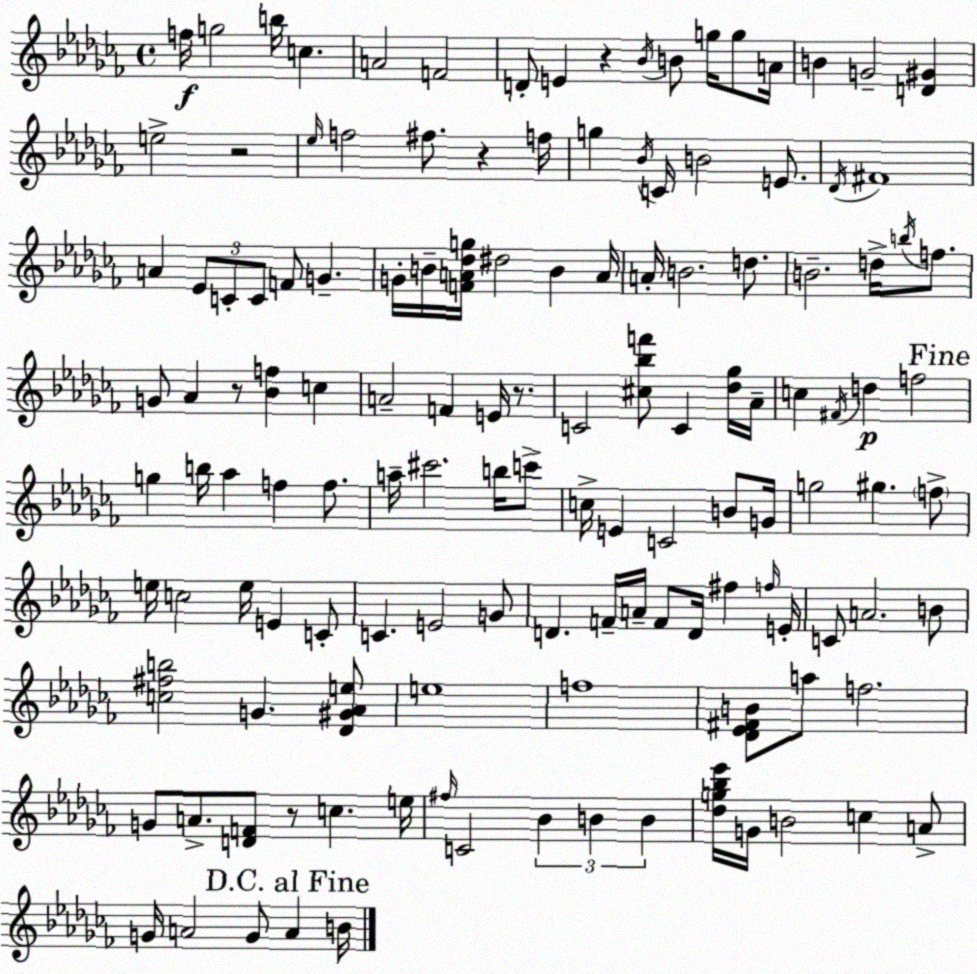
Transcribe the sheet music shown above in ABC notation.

X:1
T:
M:C
L:1/8
K:Abm
!f!=f/2 =g4 =b/2 =c3 | =A4 =F4 | .=D =E2 z2 {/B/2} =B =g/2 =g =A/2 | =B2 !tenuto!=G4 [=D^G]2 |
!accent!=e4 z4 | {e/2} =f4 ^f3/2 z2 =f/2 | =g2 {/B/2} =C/2 =B4 =E3/2 | {/D/2} ^F8 |
=A2 (3E .=C =C =F !tenuto!=G3 | .=G/2 !tenuto!=B/2 [=F=Ad=g]/2 ^d4 =B2 =A/2 | .=A/2 =B6 =d3/2 | !tenuto!=B6 !accent!=d/2 {/=b/2} =f3/2 |
=G A2 z [B=f]2 =c2 | !tenuto!=A4 =F2 =E/2 z3/2 | =C4 [^cb=f'] =C2 [dg]/2 !tenuto!A/2 | =c2 {/^F/2} !p!=d2 =f4 "^Fine"|
=g2 =b/2 a2 =f2 =f3/2 | !tenuto!=a/2 ^c'6 =b/2 !accent!=c' | !accent!=c/2 =E2 =C4 =B =G/2 | =g4 ^g3 !accent!=f |
=e/2 =c4 =e/2 =E2 .=C | =C3 =E4 =G | =D3 !tenuto!=F/2 !tenuto!=A/2 =F =D/2 ^f2 {=f/2} .=E/2 | =C =A6 =B |
[=c^f=b]4 =G3 [D^GA=e] | =e8 | =f8 | [DE^F=B] =a =f6 |
=G !accent!=A3/2 [=D=F] z =c3 =e/2 | {^f/2} =C4 (3B2 =B2 =B2 | [d=gbe']/2 =G/2 =B4 =c2 !accent!=A | =G/2 =A4 =G =A2 =B/2 "^D.C. al Fine"|]